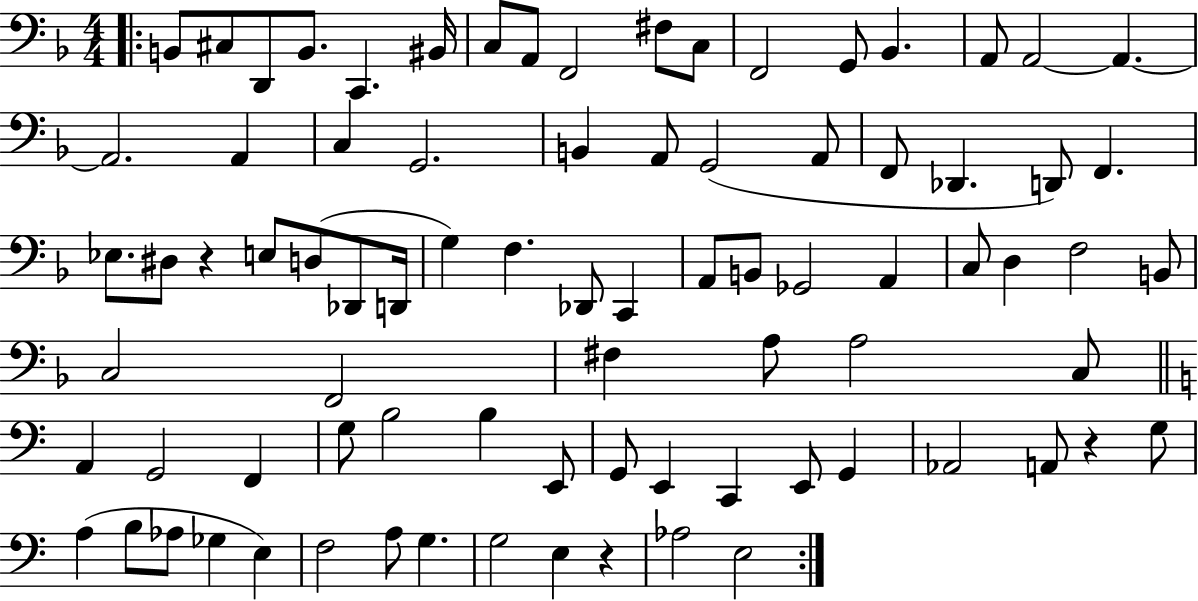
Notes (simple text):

B2/e C#3/e D2/e B2/e. C2/q. B#2/s C3/e A2/e F2/h F#3/e C3/e F2/h G2/e Bb2/q. A2/e A2/h A2/q. A2/h. A2/q C3/q G2/h. B2/q A2/e G2/h A2/e F2/e Db2/q. D2/e F2/q. Eb3/e. D#3/e R/q E3/e D3/e Db2/e D2/s G3/q F3/q. Db2/e C2/q A2/e B2/e Gb2/h A2/q C3/e D3/q F3/h B2/e C3/h F2/h F#3/q A3/e A3/h C3/e A2/q G2/h F2/q G3/e B3/h B3/q E2/e G2/e E2/q C2/q E2/e G2/q Ab2/h A2/e R/q G3/e A3/q B3/e Ab3/e Gb3/q E3/q F3/h A3/e G3/q. G3/h E3/q R/q Ab3/h E3/h